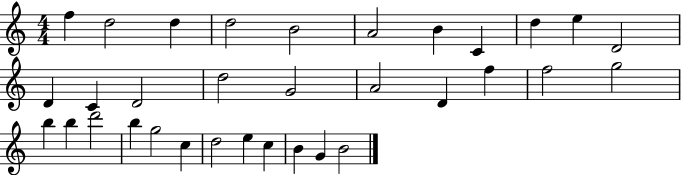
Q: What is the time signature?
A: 4/4